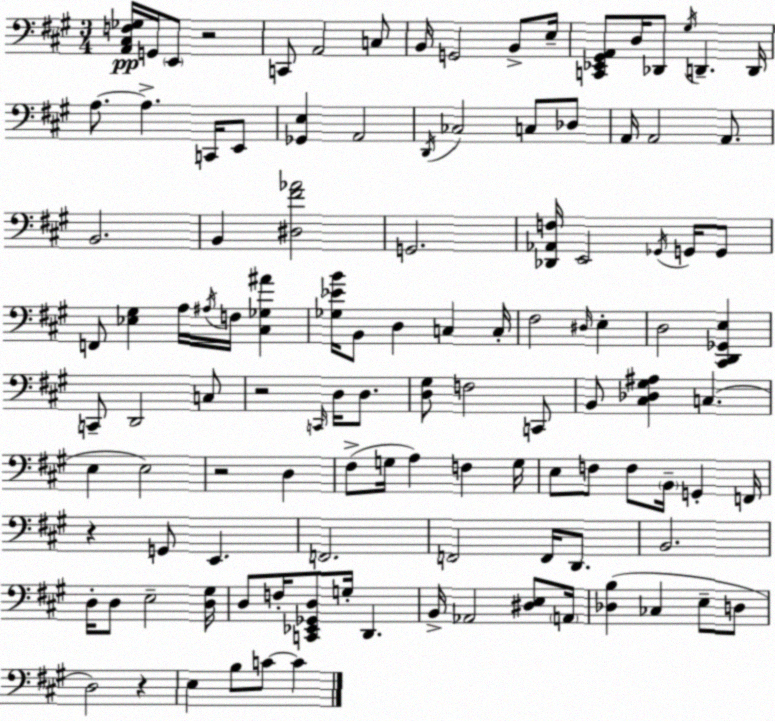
X:1
T:
M:3/4
L:1/8
K:A clef=bass
!pp![A,,C,=F,_G,]/2 =G,,/2 E,, z4 | =C,, A,,4 =C, | B,,/2 =G,,4 !accent!B,, !tenuto!E,/2 | [=C,,_E,,G,,A,,] D,/2 _D,, {/G,/2} !tenuto!=D,,3 =D,,/2 |
A,3/2- !accent!A,3 =C,,/2 E,, | [_G,,E,]2 A,,4 | {/D,,/2} _C,4 =C, _D, | A,,/2 A,,4 A,,3/2 |
B,,6 | B,,2 [^D,F_A]4 | =G,,6 | [_D,,_A,,=F,]/2 E,,4 {/_G,,/2} =G,,/2 =G,, |
=F,, [_E,G,]2 A,/2 {/^A,/2} =F,/2 [C,_G,^A]2 | [_G,_EB]/2 B,, D,2 =C,2 .=C,/2 | F,4 {^D,/2} .E,2 | D,4 [C,,D,,_G,,E,]2 |
!tenuto!=C,, D,,4 =C, | z4 {=C,,/2} D,/2 D,3/2 | [D,G,] =F,4 =C,, | B,, [C,_D,G,^A,]2 (=C,3 |
E,2 E,4) | z4 D,2 | (!accent!F, =G,/2 A,2) =F,2 =G,/2 | E, =F, =F, !tenuto!B,,/2 .=G,,2 =F,,/2 |
z2 =G,, E,,3 | =F,,6 | =F,,4 =F,,/2 D,,3/2 | B,,6 |
.D,/2 D, !tenuto!E,4 [D,G,]/2 | D, .=F,/2 [=C,,_E,,_G,,D,] .=G,/2 D,,3 | !accent!B,,/2 _A,,4 [^D,E,] =A,,/2 | ([_D,B,]2 _C,2 !tenuto!E, =D, |
D,4) z2 | E,2 B, =C- =C2 |]